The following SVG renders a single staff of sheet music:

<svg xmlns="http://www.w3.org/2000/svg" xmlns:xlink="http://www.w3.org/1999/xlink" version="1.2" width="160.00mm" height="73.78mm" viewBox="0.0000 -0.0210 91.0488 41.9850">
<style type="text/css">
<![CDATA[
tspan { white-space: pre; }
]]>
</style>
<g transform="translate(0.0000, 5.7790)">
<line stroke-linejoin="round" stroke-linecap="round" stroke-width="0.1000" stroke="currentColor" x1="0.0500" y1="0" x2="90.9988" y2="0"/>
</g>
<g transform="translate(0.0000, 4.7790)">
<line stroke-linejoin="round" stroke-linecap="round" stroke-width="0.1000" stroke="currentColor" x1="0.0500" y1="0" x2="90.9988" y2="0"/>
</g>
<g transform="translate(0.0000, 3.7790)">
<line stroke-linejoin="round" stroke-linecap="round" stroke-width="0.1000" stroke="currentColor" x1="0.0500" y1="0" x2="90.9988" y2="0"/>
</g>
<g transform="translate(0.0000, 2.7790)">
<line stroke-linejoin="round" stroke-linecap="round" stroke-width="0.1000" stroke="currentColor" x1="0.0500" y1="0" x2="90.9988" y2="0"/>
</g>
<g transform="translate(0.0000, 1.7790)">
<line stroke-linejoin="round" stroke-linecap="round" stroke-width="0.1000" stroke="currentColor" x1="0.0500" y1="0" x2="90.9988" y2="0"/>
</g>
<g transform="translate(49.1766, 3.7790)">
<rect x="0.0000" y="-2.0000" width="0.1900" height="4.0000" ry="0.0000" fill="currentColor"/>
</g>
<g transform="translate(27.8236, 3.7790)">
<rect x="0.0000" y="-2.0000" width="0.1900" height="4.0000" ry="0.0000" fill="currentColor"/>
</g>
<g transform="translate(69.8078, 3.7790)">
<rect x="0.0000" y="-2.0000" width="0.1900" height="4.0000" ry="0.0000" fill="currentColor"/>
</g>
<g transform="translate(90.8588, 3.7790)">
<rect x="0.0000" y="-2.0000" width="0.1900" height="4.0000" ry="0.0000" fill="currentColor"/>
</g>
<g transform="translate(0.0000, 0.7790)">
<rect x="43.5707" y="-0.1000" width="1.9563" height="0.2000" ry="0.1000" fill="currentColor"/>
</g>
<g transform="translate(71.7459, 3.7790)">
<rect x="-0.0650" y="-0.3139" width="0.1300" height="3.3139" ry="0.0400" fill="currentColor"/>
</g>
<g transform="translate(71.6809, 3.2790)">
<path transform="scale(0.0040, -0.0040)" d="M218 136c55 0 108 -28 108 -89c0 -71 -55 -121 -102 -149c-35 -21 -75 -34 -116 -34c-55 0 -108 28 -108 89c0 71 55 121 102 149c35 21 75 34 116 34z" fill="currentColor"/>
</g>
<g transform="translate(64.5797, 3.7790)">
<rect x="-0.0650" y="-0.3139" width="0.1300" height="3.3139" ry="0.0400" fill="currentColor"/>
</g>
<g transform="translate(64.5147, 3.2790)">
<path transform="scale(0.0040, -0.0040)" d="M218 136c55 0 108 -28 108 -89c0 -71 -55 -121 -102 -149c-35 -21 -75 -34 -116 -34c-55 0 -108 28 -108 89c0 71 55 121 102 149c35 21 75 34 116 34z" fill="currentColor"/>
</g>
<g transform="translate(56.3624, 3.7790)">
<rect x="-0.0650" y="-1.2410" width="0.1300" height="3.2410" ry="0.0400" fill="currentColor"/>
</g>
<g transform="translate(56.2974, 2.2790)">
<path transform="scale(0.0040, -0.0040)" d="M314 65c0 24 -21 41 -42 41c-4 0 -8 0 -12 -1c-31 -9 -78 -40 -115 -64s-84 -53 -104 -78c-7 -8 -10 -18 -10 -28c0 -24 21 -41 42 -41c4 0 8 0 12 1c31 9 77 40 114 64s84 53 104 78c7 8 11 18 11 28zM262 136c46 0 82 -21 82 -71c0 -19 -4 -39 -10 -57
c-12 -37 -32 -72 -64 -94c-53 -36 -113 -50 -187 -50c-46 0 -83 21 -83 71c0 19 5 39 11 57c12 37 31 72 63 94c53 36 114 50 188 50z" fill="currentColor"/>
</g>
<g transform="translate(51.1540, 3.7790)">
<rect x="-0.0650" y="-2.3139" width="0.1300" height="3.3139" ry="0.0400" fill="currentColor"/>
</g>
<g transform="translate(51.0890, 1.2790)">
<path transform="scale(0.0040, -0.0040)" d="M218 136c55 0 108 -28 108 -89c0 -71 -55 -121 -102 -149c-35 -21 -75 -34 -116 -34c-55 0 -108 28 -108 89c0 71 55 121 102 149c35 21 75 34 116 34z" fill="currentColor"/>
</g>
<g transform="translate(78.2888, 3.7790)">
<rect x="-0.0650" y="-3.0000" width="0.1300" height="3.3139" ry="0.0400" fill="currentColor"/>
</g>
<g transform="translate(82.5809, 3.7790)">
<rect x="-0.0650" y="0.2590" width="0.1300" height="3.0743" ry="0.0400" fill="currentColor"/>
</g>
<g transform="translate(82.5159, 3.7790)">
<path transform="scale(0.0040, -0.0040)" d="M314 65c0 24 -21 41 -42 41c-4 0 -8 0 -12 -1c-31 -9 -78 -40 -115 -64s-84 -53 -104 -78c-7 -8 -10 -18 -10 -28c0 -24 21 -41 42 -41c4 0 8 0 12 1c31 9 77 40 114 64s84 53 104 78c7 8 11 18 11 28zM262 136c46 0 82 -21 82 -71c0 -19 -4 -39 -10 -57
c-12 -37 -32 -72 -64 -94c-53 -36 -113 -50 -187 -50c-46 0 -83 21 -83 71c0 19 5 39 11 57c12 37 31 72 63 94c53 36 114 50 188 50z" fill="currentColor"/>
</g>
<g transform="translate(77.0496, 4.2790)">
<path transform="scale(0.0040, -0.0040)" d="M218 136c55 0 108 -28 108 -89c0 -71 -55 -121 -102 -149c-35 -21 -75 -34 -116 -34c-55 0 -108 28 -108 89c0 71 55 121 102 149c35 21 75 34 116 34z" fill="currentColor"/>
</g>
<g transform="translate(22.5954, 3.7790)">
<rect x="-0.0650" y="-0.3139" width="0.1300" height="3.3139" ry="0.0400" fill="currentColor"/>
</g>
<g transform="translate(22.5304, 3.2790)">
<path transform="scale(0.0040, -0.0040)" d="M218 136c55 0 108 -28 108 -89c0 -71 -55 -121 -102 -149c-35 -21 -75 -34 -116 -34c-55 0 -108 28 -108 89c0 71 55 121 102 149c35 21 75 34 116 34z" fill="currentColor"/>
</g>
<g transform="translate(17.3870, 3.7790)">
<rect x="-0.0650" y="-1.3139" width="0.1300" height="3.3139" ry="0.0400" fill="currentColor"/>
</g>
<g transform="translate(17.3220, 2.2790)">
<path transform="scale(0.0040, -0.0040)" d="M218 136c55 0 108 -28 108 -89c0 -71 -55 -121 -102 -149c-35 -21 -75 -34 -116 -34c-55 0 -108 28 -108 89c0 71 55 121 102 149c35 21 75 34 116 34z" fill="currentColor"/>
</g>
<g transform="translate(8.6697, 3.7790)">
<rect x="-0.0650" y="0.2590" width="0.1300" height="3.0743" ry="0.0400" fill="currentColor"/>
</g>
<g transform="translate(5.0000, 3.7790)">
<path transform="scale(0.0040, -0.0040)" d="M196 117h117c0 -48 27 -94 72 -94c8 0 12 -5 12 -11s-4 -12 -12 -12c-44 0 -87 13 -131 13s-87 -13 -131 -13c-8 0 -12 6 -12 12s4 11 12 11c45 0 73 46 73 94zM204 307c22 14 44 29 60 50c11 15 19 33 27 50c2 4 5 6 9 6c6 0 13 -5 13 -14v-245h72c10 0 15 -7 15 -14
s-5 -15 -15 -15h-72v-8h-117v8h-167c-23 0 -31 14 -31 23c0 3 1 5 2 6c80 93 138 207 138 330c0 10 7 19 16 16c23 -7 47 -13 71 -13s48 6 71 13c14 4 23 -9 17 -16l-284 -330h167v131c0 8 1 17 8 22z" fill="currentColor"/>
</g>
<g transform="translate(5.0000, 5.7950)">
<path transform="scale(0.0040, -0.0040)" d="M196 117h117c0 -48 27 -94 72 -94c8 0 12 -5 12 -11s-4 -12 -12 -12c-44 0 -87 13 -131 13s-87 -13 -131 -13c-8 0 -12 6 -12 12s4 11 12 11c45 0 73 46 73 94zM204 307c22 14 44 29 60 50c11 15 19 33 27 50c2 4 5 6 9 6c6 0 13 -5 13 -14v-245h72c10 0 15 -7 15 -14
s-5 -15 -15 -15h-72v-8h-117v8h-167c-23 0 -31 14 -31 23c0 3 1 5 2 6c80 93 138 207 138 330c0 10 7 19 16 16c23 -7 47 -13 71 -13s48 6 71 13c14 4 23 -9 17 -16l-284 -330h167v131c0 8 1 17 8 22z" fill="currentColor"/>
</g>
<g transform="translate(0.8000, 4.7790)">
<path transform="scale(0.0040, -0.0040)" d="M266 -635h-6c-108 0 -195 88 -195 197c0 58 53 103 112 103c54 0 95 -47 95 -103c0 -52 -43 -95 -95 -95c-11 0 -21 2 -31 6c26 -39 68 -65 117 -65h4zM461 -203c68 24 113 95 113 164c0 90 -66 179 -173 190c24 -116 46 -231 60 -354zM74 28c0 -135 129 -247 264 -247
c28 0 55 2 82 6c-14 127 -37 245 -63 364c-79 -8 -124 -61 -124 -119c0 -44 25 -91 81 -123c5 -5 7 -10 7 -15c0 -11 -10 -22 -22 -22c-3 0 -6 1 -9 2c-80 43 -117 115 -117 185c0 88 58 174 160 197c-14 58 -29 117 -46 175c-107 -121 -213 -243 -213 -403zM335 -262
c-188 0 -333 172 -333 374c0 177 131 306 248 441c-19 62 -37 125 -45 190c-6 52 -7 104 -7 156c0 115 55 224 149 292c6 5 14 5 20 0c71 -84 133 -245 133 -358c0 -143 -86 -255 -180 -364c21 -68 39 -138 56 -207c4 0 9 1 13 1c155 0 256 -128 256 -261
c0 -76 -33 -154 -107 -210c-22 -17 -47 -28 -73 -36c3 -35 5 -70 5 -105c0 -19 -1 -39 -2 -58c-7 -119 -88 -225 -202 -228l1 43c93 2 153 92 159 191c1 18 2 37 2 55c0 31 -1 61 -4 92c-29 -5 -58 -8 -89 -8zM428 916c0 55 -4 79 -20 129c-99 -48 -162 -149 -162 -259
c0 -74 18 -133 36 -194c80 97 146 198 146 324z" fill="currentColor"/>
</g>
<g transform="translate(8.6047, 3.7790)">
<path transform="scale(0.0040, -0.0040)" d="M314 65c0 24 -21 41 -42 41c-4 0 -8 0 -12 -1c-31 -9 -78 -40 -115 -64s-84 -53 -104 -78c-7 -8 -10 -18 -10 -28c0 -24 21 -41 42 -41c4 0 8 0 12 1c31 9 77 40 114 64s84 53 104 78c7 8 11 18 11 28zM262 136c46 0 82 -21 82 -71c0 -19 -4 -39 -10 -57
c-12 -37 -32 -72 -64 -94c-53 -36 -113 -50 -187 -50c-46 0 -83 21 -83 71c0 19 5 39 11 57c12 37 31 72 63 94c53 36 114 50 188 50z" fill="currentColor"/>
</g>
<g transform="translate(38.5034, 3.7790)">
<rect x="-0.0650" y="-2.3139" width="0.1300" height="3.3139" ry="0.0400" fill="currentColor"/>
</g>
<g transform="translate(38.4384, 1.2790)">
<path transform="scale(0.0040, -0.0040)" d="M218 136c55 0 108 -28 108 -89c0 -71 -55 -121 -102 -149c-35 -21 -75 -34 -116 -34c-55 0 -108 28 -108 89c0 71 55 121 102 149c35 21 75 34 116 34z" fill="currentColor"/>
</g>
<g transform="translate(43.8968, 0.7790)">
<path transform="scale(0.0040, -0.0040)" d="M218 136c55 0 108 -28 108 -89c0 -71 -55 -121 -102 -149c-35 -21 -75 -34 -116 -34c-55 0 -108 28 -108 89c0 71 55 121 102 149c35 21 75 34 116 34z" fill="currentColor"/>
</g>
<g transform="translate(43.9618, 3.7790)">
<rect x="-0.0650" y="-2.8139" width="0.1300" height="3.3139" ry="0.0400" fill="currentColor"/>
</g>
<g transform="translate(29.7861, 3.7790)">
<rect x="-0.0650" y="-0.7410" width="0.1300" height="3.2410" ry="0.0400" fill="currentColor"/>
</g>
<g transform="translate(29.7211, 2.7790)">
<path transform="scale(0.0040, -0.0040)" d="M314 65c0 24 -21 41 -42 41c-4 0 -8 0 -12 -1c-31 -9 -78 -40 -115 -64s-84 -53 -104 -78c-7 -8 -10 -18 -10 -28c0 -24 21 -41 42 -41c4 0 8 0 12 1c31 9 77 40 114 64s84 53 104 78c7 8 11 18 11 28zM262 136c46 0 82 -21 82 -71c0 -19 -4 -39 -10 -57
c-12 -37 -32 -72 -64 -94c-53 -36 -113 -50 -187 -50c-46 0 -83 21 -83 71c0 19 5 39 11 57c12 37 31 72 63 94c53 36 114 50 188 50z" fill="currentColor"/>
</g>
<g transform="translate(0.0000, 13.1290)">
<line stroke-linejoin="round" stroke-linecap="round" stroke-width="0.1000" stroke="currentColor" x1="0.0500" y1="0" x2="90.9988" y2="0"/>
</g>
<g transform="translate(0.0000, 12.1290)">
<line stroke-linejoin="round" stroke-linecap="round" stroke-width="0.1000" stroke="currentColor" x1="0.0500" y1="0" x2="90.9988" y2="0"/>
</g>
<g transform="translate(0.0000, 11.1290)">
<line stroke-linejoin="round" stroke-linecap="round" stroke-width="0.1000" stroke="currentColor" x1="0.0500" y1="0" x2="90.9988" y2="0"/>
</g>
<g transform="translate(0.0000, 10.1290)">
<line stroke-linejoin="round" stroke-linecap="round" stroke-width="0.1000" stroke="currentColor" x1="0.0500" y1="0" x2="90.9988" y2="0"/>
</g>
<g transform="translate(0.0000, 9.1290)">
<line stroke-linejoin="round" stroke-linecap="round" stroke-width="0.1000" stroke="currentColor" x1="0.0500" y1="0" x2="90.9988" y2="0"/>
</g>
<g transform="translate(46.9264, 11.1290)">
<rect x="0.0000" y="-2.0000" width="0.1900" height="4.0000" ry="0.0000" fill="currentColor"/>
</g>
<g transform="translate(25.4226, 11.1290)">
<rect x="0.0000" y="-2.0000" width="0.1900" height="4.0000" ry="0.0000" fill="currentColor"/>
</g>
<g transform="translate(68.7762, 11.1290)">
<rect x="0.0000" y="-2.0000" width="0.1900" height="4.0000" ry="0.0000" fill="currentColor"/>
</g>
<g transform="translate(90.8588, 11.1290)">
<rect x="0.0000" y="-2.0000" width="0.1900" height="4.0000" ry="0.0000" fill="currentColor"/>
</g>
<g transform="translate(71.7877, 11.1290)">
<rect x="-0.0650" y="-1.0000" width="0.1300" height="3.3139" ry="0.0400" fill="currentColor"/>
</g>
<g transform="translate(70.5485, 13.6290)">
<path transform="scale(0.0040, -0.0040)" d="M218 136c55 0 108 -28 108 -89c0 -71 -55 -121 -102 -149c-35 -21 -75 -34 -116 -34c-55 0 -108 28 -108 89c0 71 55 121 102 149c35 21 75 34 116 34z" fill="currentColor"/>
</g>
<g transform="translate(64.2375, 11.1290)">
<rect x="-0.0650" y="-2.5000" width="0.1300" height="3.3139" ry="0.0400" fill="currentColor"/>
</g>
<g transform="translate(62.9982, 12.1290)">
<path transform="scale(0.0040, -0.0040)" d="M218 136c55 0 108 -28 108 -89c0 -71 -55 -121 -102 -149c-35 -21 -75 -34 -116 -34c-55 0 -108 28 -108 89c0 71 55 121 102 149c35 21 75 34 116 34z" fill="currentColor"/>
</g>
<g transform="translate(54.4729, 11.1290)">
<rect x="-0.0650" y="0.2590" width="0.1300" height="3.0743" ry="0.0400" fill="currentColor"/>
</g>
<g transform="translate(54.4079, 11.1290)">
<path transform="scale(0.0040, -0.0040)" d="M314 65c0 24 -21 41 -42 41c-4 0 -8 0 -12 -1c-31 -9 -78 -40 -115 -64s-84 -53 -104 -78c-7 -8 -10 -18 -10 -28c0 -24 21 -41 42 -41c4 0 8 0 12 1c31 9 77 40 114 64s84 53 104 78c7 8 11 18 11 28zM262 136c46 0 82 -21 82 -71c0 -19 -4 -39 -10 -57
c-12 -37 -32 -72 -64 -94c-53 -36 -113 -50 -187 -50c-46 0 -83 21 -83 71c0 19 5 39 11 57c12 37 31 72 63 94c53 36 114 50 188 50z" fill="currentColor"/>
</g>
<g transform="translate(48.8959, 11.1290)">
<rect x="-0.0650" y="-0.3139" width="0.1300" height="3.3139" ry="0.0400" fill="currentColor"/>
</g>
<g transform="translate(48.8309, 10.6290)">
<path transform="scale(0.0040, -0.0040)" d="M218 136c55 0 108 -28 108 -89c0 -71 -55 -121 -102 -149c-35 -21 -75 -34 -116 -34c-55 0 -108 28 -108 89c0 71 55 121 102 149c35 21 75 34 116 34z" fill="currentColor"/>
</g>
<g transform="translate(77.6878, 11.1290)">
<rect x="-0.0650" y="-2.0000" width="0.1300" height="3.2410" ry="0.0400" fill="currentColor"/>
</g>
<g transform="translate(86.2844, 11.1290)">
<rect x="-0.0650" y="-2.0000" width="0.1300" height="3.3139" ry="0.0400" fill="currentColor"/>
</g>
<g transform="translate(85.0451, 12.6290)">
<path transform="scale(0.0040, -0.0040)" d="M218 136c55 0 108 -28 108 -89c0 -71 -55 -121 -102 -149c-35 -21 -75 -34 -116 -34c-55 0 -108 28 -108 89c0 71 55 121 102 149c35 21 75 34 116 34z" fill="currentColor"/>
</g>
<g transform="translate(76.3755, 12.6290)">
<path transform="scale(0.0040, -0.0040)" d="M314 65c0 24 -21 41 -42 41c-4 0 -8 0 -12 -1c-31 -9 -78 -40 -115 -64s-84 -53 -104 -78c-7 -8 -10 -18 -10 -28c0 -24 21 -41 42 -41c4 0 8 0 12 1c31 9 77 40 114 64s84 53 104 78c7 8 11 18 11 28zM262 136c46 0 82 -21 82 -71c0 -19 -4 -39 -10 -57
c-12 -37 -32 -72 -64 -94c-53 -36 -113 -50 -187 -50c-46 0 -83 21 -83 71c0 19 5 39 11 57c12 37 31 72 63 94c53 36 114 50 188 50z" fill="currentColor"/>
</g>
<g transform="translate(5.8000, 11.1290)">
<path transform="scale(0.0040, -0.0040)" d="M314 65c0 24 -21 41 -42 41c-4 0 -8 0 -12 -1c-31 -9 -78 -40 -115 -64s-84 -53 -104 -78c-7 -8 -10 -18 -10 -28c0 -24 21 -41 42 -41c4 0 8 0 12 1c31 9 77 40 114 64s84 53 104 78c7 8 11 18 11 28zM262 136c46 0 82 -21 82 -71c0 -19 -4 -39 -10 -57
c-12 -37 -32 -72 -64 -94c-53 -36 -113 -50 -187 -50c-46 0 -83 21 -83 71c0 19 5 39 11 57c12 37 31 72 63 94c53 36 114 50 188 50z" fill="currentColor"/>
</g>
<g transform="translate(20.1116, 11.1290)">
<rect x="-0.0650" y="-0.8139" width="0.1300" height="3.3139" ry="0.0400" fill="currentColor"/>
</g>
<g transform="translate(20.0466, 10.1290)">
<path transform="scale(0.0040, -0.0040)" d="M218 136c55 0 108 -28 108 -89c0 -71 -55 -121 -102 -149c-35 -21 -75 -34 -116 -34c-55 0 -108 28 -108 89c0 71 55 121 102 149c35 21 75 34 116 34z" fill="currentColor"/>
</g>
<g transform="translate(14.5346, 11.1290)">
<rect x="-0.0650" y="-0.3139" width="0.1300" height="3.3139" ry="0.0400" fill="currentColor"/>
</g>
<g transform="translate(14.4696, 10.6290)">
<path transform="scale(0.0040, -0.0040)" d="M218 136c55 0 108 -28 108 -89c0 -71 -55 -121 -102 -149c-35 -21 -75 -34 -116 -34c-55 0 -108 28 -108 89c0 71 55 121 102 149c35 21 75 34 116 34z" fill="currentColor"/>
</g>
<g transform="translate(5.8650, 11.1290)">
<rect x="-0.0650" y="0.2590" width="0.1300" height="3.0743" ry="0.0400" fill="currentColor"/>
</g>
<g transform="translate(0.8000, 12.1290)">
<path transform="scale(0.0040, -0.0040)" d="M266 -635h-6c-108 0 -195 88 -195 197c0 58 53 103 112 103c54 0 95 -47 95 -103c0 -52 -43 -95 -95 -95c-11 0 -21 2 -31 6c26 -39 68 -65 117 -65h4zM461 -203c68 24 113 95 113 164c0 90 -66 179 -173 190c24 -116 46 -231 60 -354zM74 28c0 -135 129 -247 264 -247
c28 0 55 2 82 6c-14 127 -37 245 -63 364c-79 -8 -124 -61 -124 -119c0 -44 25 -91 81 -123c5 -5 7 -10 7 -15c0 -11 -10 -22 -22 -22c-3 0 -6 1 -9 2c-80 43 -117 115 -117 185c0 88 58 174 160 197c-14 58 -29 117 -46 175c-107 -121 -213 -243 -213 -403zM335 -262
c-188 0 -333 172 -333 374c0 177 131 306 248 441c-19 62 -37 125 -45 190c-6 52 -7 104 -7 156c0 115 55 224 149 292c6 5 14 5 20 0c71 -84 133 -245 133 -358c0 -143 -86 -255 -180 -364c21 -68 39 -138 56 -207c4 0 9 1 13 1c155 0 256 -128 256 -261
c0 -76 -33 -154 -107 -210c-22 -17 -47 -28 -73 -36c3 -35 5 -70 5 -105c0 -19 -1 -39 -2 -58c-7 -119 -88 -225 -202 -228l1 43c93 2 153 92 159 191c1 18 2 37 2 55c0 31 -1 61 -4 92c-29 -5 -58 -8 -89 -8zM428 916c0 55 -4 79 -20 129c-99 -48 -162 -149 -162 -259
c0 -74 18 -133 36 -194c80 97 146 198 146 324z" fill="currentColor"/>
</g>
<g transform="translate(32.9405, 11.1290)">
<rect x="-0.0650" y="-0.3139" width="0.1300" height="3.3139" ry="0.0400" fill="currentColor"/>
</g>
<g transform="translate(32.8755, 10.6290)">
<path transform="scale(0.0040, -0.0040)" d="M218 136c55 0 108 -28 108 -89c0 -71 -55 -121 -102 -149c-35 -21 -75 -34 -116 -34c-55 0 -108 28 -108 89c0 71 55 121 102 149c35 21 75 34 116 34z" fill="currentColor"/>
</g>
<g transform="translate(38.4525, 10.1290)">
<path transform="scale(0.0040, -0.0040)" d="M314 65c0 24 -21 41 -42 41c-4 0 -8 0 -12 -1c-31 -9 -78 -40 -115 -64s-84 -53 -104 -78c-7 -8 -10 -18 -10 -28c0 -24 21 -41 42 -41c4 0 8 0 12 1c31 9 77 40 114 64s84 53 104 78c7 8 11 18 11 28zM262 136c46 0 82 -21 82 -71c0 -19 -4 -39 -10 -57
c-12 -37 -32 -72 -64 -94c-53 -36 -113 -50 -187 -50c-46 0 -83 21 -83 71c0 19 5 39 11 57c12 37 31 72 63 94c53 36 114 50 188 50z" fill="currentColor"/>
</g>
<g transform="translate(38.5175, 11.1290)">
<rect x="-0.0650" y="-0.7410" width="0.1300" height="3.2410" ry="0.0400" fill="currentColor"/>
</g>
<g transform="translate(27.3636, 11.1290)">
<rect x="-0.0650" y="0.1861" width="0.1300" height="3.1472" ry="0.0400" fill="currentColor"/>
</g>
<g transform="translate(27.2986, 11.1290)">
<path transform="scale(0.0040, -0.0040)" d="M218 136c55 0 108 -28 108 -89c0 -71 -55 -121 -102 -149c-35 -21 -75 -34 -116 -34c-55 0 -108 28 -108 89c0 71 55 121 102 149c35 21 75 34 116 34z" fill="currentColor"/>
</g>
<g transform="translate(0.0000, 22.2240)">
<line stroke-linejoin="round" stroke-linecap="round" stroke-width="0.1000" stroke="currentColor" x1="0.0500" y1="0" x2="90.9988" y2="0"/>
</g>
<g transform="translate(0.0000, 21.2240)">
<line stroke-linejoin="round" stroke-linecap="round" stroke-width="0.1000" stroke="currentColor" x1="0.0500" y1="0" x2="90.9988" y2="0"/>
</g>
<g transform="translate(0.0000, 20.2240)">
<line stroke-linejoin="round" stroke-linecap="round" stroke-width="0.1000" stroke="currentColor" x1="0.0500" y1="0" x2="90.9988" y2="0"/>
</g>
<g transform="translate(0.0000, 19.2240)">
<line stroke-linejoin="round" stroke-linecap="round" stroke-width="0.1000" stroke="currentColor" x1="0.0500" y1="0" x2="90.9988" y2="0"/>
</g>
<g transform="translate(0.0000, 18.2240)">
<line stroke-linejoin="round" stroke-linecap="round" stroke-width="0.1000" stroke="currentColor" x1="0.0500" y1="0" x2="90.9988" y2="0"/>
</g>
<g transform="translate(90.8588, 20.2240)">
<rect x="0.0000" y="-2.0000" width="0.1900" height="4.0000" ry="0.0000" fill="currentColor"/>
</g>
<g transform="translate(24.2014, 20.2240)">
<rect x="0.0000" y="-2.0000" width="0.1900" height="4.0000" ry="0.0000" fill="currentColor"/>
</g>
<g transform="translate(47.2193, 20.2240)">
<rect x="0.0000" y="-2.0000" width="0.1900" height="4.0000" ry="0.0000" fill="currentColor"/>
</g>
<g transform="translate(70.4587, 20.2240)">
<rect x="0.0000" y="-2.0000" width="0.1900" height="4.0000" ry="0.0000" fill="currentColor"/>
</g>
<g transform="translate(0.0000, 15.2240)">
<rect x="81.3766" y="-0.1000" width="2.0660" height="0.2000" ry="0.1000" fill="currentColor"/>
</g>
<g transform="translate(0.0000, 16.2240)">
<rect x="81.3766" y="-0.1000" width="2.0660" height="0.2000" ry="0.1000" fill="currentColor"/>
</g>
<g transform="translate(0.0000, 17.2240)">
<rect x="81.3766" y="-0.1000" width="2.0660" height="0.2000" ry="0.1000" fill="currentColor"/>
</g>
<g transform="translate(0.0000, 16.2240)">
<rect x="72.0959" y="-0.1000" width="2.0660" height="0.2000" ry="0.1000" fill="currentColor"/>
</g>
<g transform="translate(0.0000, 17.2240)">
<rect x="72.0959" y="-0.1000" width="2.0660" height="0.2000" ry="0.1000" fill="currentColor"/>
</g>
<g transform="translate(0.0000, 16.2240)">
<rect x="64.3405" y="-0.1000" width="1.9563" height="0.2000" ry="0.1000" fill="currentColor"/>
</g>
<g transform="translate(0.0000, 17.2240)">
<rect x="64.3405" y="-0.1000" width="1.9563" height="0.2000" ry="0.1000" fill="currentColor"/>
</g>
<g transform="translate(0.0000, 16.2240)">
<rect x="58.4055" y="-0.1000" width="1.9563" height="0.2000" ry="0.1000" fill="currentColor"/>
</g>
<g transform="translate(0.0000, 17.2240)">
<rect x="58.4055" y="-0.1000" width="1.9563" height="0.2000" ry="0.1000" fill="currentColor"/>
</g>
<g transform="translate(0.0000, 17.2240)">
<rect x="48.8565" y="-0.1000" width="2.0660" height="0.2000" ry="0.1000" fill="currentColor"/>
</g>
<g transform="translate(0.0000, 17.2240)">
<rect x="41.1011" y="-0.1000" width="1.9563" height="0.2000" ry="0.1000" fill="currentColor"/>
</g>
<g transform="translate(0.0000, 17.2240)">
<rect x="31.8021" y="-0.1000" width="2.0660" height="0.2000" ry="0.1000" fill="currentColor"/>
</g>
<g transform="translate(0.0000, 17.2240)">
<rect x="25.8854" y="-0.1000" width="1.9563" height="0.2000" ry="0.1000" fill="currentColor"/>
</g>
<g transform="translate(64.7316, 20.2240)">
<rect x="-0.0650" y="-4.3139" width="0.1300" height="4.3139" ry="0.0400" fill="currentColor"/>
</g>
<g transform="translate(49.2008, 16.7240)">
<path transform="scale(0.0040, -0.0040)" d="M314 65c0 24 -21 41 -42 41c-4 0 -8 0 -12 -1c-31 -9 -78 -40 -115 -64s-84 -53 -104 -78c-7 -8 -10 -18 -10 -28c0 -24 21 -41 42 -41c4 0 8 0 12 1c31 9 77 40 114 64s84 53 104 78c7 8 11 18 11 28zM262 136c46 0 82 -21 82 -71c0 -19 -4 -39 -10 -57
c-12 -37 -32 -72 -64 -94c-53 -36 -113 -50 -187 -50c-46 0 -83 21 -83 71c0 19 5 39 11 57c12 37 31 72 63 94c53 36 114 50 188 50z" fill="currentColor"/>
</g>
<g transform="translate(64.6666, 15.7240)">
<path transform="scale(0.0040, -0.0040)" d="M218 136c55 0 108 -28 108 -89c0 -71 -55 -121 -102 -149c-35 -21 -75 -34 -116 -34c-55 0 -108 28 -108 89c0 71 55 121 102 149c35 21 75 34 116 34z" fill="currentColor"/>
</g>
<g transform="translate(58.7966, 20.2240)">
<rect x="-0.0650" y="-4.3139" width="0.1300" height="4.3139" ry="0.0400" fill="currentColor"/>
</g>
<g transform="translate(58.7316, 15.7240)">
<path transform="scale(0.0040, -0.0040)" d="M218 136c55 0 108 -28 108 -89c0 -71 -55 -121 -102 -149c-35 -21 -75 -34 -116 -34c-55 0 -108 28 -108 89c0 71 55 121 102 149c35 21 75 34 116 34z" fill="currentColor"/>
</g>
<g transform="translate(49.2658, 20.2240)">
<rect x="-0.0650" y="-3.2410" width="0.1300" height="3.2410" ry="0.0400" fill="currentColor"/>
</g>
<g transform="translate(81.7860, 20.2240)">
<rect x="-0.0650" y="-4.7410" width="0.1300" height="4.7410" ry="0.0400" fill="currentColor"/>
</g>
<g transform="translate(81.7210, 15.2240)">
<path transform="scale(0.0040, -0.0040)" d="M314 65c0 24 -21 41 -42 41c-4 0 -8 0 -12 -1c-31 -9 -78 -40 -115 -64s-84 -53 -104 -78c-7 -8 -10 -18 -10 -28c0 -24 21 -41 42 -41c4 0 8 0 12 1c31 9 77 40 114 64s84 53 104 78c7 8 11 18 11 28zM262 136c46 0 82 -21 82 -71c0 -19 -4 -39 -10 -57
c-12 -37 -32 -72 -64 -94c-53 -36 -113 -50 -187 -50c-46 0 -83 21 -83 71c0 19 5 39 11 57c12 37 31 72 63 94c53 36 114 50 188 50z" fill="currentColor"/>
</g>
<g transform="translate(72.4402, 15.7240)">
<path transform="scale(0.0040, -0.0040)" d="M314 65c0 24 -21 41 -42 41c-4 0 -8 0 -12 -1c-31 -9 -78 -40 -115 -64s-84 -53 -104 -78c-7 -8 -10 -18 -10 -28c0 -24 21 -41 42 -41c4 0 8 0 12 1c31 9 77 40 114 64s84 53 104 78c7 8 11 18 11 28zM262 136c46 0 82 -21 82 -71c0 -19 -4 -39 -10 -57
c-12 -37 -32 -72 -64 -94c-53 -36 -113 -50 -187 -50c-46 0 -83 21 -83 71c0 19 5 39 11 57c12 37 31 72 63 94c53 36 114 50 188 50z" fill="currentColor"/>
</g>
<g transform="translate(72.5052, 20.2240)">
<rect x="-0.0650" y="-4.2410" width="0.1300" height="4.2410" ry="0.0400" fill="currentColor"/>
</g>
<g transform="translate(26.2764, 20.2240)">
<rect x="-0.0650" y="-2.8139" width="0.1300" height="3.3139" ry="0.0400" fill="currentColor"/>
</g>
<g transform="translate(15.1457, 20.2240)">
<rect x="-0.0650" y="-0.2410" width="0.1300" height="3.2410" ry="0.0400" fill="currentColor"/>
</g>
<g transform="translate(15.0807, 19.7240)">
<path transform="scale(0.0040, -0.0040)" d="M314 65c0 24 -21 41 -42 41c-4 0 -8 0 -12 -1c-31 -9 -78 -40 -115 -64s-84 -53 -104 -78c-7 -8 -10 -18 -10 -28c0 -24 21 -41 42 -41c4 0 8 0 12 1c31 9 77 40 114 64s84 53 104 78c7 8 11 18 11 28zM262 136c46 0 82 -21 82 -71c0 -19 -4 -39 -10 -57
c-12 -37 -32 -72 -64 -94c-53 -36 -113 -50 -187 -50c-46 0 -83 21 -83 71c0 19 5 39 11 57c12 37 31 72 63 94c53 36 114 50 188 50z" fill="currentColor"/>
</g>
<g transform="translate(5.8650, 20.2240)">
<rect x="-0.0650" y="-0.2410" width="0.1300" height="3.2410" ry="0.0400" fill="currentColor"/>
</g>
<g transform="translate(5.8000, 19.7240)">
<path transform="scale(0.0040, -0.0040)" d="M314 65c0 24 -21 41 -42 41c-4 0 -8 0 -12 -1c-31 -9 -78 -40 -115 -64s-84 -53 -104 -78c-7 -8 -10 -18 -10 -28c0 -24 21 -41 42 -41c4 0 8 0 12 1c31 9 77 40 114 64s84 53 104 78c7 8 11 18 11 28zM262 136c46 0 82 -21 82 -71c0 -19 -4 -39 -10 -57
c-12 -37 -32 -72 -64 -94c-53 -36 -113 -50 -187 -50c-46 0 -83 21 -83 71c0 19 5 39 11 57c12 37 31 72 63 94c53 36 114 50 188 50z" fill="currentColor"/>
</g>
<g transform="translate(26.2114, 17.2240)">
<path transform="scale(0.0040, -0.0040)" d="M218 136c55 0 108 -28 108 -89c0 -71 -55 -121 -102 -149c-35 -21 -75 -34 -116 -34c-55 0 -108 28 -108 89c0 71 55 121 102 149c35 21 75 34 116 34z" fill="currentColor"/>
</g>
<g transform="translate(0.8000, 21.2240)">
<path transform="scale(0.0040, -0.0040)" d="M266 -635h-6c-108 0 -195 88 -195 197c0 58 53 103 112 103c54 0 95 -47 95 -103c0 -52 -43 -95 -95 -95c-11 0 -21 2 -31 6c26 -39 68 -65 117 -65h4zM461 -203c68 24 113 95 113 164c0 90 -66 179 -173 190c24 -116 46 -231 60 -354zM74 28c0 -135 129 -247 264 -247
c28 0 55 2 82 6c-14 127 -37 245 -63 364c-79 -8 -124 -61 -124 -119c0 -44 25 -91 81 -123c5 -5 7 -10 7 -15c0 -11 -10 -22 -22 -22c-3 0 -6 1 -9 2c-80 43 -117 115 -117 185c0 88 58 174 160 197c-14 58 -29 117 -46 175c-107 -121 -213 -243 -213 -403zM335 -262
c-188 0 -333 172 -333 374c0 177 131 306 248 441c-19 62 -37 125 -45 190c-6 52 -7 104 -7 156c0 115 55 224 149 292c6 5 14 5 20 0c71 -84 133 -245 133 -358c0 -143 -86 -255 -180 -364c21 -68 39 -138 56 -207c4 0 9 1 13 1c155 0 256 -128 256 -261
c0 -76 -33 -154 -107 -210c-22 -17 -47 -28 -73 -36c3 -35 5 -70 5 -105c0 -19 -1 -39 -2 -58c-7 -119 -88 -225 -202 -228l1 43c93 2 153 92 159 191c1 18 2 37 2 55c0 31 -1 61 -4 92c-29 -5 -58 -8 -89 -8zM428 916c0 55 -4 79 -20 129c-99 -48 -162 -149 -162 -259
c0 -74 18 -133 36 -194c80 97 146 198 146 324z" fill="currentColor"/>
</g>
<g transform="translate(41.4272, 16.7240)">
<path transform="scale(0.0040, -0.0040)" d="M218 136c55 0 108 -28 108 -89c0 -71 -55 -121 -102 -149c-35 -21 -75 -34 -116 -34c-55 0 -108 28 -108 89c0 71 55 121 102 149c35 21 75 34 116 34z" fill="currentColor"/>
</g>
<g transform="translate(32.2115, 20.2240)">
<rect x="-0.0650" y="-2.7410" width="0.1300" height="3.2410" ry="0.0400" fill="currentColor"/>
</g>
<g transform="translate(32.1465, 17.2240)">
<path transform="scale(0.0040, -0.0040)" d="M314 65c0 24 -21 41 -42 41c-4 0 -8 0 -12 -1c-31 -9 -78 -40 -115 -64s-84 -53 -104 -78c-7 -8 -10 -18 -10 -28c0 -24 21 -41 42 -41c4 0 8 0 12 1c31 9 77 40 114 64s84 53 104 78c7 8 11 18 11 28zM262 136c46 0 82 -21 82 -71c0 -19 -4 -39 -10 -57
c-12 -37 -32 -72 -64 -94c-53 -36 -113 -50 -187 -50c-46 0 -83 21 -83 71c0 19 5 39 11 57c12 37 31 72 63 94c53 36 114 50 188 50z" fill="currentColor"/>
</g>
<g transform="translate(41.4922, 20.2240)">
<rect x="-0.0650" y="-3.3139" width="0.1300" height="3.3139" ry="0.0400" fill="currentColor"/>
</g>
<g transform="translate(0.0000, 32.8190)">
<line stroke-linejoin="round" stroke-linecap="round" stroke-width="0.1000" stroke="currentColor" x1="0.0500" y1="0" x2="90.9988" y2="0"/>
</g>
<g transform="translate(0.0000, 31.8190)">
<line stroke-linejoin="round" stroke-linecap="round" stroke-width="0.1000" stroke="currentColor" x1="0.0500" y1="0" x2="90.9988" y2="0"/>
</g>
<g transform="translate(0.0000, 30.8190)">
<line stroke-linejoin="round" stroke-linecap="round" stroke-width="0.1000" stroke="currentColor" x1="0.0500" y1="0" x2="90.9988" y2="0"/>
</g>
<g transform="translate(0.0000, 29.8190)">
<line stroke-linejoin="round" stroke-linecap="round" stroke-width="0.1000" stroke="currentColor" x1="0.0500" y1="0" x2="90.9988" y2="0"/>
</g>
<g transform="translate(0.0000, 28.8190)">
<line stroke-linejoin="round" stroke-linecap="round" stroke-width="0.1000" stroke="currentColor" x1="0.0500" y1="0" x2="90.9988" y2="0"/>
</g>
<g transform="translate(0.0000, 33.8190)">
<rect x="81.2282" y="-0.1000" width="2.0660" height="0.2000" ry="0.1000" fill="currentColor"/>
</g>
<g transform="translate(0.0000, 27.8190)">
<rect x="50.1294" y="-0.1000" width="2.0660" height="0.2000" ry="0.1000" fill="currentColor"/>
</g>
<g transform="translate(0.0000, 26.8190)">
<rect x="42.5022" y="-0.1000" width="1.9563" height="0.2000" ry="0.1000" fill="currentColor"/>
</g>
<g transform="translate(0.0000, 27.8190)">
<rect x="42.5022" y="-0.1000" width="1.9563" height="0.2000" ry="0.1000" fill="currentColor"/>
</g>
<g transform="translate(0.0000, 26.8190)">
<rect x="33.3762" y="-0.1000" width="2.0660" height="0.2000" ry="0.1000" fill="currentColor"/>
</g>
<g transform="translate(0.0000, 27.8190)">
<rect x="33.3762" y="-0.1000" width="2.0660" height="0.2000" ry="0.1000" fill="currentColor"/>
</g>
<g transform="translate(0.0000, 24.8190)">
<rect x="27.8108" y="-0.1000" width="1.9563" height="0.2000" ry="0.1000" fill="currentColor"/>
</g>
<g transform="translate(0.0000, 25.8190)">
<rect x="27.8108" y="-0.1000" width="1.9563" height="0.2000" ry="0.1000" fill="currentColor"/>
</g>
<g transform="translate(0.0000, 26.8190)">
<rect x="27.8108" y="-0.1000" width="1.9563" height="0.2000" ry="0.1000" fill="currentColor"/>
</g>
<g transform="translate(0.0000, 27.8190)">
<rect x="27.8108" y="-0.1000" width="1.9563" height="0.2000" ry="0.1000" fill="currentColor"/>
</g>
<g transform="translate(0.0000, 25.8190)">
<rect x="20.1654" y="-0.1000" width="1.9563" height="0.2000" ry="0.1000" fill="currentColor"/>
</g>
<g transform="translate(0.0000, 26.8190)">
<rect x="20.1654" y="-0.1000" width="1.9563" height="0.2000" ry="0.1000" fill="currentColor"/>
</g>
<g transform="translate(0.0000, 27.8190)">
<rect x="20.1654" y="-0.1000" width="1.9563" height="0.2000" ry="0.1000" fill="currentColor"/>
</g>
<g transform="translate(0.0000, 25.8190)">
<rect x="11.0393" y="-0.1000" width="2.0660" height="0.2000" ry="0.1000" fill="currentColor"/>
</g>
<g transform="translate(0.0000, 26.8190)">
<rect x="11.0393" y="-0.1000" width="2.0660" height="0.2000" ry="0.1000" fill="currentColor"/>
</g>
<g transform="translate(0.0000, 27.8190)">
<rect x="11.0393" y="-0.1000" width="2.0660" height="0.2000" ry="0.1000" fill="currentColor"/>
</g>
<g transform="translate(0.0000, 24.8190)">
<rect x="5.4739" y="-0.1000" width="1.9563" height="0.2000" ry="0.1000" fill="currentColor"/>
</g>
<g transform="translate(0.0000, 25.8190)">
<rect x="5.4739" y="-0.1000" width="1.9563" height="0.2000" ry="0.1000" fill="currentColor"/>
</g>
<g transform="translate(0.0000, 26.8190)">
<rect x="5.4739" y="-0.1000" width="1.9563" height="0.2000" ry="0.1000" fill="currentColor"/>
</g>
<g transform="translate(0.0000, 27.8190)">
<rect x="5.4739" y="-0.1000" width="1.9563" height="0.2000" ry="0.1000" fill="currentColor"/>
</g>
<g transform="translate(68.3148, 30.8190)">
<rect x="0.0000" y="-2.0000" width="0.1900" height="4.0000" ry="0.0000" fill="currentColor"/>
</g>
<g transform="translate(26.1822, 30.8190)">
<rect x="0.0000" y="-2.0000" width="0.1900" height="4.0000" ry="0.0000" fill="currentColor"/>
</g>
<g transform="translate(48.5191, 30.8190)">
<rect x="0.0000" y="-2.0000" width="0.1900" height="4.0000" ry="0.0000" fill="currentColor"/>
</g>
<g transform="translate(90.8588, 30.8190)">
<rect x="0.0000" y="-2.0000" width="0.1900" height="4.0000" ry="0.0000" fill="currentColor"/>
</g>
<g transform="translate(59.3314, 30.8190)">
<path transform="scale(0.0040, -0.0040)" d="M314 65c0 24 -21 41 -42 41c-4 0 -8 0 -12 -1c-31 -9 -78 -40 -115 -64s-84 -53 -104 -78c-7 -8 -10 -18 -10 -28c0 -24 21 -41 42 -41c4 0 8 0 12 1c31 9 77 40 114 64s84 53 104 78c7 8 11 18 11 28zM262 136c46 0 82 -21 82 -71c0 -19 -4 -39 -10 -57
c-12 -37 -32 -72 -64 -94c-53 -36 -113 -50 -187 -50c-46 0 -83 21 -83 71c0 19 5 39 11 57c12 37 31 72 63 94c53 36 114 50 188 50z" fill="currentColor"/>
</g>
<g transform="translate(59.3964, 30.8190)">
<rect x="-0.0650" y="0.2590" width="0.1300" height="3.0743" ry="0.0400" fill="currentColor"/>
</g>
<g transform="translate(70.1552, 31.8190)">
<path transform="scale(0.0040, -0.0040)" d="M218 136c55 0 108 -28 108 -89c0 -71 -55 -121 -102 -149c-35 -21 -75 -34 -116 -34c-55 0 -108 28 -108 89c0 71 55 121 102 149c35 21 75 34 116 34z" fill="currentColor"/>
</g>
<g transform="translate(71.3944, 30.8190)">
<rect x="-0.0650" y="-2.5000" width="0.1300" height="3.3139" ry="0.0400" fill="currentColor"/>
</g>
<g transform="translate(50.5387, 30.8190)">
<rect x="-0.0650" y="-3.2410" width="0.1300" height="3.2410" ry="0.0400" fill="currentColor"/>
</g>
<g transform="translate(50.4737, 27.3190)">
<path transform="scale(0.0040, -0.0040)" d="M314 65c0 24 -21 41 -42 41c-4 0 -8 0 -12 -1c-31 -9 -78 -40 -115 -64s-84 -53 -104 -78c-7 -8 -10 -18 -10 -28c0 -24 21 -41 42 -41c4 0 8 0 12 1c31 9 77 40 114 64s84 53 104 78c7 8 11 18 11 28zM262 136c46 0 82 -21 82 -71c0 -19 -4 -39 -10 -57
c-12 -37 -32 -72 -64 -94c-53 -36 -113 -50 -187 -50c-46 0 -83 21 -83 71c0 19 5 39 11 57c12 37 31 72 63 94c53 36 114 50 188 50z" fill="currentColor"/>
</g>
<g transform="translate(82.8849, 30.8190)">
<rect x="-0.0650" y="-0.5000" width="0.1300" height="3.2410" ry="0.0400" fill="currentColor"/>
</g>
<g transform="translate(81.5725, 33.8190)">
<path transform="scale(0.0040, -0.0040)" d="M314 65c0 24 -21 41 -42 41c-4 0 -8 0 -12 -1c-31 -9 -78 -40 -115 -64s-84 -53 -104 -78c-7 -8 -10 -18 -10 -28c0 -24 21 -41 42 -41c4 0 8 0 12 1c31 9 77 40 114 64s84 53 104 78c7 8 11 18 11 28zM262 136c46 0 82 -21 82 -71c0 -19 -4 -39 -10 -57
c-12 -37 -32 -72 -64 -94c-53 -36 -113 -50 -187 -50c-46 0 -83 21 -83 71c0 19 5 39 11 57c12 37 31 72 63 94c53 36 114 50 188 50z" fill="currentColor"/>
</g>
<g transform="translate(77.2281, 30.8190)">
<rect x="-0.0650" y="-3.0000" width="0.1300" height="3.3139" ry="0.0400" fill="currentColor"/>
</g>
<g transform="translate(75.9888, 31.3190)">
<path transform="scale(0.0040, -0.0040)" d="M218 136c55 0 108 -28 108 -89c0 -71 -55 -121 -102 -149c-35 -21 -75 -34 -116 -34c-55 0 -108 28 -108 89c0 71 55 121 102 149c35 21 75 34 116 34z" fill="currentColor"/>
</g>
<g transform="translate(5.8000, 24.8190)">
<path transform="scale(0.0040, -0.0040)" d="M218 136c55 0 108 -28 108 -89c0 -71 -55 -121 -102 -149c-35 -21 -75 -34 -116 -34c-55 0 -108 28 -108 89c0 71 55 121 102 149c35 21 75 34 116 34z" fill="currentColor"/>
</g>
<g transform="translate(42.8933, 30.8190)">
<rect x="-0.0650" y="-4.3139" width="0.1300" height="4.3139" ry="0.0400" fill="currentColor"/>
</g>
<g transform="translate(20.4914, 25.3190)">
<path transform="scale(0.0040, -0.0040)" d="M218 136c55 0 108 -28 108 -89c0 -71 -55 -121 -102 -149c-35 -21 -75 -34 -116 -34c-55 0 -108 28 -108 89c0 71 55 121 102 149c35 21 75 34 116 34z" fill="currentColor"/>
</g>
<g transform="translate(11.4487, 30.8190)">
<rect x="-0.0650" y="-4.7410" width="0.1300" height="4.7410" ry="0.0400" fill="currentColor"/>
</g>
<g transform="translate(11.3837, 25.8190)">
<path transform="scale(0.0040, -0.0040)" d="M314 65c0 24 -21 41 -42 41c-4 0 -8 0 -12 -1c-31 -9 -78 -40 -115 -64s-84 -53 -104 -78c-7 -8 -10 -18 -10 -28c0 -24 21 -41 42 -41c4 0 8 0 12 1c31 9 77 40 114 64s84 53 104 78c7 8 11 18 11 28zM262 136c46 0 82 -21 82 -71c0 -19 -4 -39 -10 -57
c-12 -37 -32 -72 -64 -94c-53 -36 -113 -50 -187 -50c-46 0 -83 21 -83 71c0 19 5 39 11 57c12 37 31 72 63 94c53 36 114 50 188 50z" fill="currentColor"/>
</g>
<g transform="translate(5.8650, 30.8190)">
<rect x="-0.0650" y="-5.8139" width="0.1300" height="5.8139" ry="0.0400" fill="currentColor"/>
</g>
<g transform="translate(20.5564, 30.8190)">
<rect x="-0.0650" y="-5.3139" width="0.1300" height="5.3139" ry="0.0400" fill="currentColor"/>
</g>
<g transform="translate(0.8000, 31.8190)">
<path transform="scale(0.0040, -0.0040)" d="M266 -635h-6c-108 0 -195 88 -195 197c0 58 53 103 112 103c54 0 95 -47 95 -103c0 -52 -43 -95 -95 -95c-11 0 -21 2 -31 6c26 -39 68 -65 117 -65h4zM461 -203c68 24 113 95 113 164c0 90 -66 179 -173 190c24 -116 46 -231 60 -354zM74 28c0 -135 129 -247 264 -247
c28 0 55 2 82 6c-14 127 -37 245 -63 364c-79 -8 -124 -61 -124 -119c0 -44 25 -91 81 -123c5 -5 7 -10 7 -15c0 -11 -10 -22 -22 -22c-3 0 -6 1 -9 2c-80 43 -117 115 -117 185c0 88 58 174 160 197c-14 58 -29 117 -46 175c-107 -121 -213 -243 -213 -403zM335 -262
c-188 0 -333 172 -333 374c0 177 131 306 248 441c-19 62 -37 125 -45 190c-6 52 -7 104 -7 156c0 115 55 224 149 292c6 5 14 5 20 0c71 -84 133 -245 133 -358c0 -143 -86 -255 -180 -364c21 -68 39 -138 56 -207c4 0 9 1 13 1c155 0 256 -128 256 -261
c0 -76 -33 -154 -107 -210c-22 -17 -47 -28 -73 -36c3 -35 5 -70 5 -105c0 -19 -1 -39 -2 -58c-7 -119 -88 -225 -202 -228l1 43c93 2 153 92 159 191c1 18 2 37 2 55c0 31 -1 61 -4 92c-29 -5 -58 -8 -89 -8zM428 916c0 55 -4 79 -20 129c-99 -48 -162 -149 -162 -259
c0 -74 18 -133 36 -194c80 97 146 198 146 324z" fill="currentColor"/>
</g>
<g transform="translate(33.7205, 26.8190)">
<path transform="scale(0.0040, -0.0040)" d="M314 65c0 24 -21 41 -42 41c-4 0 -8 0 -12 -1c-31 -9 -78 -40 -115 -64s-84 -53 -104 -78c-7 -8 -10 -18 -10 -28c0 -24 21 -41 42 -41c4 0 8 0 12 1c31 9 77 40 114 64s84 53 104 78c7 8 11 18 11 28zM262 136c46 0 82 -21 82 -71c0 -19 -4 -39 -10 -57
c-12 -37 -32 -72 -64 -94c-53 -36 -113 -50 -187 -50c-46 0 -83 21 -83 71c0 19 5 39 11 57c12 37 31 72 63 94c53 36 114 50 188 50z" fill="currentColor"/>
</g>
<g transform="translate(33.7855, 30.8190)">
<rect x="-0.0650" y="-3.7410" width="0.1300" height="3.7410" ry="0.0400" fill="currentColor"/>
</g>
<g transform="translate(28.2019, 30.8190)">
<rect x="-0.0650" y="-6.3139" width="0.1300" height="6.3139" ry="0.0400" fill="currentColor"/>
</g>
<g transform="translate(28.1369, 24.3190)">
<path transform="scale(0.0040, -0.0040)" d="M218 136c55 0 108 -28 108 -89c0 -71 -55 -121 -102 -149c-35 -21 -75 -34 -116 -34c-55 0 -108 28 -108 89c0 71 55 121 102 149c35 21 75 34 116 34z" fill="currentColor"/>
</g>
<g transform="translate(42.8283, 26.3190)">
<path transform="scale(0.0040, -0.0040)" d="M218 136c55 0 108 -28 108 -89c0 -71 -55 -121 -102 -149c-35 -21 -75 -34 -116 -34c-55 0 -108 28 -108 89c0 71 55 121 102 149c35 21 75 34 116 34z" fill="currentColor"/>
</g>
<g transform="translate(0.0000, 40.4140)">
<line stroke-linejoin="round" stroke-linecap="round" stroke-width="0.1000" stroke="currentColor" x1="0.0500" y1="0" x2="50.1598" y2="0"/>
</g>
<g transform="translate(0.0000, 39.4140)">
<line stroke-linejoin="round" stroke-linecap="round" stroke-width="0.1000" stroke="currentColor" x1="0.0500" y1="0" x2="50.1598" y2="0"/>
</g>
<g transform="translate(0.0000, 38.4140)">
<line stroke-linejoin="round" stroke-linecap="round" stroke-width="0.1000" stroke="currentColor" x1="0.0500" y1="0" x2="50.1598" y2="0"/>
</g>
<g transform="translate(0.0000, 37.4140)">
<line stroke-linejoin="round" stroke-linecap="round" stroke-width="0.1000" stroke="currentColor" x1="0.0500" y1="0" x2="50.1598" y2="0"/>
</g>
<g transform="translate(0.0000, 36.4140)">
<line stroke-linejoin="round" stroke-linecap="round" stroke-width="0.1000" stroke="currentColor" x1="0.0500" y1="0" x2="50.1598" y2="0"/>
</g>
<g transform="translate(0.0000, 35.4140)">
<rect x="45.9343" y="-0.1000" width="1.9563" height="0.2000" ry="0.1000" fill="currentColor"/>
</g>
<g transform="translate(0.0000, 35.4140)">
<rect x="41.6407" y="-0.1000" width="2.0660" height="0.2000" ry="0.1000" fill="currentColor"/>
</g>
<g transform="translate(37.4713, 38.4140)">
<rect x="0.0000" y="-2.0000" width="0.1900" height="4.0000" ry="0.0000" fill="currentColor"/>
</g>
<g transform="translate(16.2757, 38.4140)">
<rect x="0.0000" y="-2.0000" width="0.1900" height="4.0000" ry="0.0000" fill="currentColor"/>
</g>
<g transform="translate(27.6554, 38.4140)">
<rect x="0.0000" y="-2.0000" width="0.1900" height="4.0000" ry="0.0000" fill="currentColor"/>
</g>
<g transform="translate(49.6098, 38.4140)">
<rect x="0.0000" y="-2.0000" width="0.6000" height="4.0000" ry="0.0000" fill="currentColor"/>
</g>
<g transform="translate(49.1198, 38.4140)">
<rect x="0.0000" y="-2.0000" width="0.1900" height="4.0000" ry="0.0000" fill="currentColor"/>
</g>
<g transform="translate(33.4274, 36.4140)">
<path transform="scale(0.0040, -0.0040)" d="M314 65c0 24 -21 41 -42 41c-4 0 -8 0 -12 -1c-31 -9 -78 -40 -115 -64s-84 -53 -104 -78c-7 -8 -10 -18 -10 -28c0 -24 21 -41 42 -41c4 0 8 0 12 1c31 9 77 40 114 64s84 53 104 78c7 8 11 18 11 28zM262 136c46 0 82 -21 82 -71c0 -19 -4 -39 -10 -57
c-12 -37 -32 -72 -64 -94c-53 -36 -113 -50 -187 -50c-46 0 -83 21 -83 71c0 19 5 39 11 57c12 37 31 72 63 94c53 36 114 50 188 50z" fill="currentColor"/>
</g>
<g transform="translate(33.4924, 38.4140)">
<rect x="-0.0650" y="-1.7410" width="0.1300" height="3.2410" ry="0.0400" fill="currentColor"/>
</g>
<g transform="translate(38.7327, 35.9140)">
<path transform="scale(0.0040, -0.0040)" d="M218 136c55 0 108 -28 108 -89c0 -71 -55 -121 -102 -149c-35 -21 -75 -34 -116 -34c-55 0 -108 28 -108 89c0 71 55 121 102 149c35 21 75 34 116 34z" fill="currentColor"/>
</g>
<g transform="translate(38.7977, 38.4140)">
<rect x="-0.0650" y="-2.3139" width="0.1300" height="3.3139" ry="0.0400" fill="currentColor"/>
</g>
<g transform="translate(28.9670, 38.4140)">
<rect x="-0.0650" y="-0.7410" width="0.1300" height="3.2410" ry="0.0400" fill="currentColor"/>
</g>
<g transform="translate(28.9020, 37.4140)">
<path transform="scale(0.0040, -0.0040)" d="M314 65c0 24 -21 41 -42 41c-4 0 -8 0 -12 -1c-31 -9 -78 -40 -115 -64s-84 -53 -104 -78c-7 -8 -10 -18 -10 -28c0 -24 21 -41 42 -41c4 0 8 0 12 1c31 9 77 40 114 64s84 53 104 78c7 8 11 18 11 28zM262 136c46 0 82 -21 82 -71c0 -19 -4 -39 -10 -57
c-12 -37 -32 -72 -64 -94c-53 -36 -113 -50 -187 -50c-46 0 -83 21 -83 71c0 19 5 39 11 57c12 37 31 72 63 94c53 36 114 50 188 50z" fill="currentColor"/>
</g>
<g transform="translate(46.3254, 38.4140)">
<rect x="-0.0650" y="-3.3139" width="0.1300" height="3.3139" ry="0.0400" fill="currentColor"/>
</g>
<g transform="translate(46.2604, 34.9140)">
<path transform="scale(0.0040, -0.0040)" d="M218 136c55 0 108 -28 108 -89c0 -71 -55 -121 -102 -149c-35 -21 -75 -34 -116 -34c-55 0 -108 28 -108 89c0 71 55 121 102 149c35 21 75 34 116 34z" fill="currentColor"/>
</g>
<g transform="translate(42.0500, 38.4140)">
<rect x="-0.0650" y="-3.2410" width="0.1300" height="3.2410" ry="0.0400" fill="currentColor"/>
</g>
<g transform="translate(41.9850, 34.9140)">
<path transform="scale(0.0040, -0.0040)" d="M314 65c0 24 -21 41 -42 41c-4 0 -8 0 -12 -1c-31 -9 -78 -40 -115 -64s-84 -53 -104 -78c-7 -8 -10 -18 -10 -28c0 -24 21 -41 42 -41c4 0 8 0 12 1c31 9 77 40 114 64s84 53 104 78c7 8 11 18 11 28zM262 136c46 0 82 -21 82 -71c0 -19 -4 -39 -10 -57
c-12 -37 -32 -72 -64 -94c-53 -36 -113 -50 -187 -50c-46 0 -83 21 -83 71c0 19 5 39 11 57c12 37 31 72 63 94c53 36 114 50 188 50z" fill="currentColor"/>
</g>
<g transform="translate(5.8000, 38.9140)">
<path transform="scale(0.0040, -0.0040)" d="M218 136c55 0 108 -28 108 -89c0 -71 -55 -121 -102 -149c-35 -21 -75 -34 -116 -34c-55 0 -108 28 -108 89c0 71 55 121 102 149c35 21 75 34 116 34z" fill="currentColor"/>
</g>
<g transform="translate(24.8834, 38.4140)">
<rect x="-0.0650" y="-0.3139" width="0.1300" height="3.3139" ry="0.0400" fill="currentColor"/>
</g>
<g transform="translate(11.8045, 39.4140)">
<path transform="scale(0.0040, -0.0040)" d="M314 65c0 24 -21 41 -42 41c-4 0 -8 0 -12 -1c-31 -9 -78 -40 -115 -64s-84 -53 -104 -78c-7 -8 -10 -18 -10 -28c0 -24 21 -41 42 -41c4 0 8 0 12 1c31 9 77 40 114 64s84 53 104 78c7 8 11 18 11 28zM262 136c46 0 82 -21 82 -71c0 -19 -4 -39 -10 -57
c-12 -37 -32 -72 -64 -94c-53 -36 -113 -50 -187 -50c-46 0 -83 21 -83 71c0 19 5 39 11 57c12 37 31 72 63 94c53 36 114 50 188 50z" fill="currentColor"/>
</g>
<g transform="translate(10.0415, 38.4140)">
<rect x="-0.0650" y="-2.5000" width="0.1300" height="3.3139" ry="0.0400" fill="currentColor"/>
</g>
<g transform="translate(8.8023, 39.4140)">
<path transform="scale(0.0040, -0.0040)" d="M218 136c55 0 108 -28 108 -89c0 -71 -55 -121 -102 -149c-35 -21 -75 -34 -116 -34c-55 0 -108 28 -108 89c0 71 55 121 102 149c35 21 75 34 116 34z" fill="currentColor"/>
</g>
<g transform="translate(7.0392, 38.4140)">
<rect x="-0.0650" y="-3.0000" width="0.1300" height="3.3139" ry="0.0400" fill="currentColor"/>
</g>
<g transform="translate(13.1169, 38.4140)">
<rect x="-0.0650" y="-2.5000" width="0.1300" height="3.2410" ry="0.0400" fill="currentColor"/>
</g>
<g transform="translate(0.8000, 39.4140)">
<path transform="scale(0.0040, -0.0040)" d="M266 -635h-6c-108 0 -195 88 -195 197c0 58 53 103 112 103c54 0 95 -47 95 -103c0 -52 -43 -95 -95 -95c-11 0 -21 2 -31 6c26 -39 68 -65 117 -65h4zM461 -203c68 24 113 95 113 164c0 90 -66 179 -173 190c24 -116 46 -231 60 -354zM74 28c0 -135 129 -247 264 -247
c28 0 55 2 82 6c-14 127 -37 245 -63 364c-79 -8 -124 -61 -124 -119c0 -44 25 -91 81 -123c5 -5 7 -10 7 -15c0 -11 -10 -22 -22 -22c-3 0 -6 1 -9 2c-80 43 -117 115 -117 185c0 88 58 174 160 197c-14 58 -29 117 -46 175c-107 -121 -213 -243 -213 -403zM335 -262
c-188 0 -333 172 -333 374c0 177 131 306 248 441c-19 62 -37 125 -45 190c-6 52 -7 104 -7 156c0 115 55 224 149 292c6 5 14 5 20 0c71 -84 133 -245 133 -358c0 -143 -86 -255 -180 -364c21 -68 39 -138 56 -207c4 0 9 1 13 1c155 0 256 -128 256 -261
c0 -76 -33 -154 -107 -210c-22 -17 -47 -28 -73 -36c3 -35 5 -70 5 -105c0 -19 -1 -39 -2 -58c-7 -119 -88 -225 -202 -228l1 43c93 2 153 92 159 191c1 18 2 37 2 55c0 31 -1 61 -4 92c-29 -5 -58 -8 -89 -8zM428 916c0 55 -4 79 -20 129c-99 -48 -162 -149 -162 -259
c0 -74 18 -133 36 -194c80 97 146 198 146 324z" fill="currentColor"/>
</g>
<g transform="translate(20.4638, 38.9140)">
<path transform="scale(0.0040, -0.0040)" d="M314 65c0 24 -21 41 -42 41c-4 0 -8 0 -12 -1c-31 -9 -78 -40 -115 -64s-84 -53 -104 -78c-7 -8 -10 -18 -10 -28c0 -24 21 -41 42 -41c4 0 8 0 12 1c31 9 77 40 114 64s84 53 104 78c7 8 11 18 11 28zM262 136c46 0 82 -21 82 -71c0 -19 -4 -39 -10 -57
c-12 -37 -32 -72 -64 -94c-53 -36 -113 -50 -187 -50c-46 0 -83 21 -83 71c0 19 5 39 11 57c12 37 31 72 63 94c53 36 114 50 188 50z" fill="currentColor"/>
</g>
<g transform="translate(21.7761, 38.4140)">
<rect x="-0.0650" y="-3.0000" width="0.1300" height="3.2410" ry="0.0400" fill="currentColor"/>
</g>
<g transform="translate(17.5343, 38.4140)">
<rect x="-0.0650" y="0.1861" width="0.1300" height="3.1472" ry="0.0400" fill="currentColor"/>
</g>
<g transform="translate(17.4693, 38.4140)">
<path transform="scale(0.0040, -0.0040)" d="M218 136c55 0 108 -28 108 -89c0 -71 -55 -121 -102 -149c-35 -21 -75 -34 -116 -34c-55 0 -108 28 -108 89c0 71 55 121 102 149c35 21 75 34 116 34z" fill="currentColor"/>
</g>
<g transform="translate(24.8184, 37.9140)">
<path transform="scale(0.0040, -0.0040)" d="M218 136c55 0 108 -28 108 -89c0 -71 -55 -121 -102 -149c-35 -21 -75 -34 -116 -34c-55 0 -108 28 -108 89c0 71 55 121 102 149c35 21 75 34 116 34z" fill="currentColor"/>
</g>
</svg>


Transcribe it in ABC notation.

X:1
T:
M:4/4
L:1/8
K:C
B4 e2 c2 | d4 g2 a2 | g2 e4 c2 | c2 A2 B4 |
B4 c2 d2 | B2 c2 d4 | c2 B4 G2 | D2 F4 F2 |
c4 c4 | a2 a4 b2 | b4 d'2 d'2 | d'4 e'4 |
g'2 e'4 f'2 | a'2 c'4 d'2 | b4 B4 | G2 A2 C4 |
A2 G2 G4 | B2 A4 c2 | d4 f4 | g2 b4 b2 |]